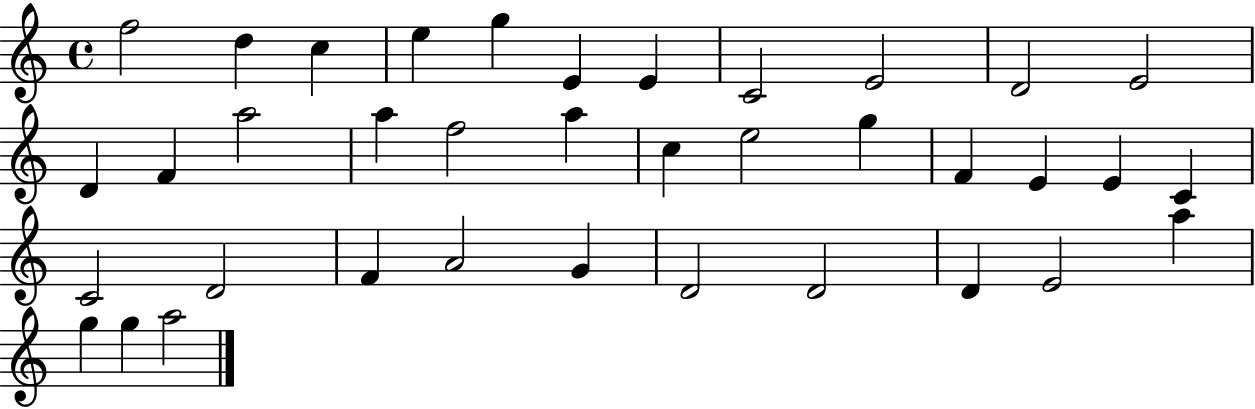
X:1
T:
M:C
L:1/8
K:C
f4 d2 c2 | e2 g2 E2 E2 | C4 E4 | D4 E4 |
D2 F2 a4 | a2 f4 a2 | c2 e4 g2 | F2 E2 E2 C2 |
C4 D4 | F2 A4 G2 | D4 D4 | D2 E4 a2 |
g2 g2 a4 |]